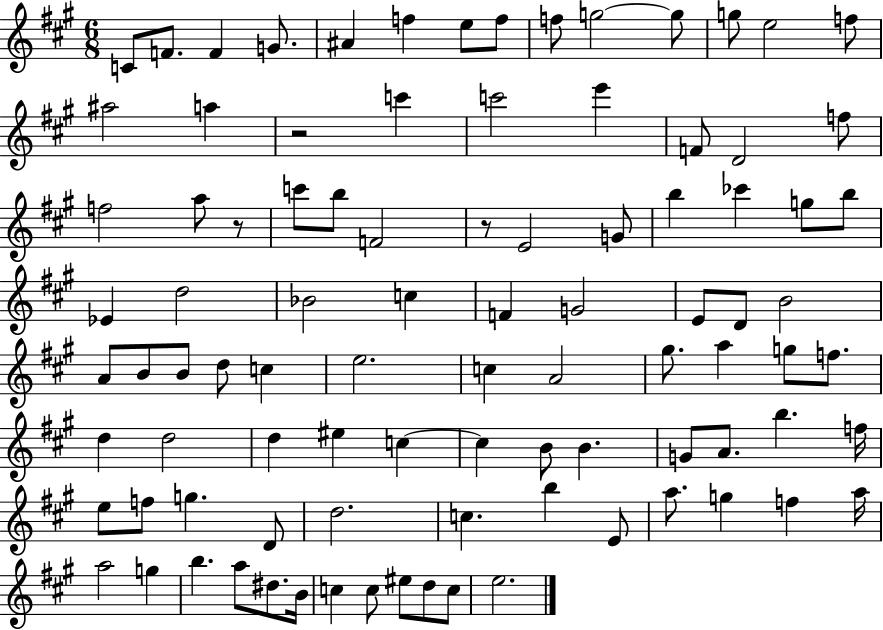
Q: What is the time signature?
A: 6/8